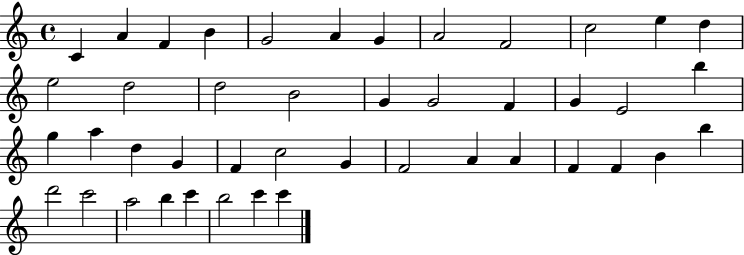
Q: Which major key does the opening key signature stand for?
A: C major